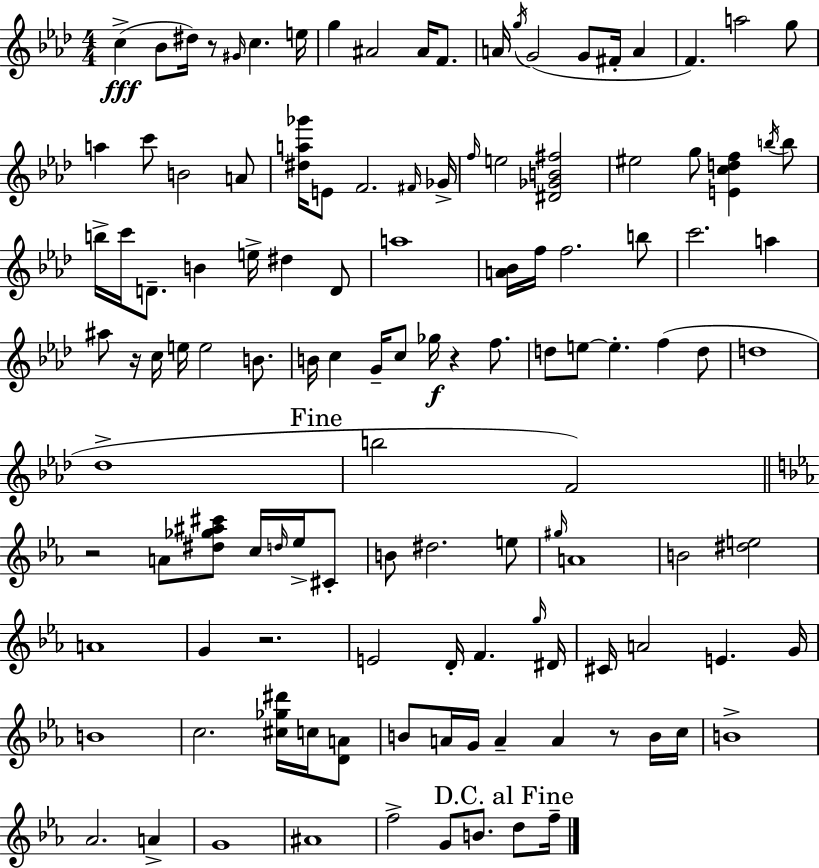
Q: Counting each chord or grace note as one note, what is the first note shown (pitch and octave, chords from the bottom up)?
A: C5